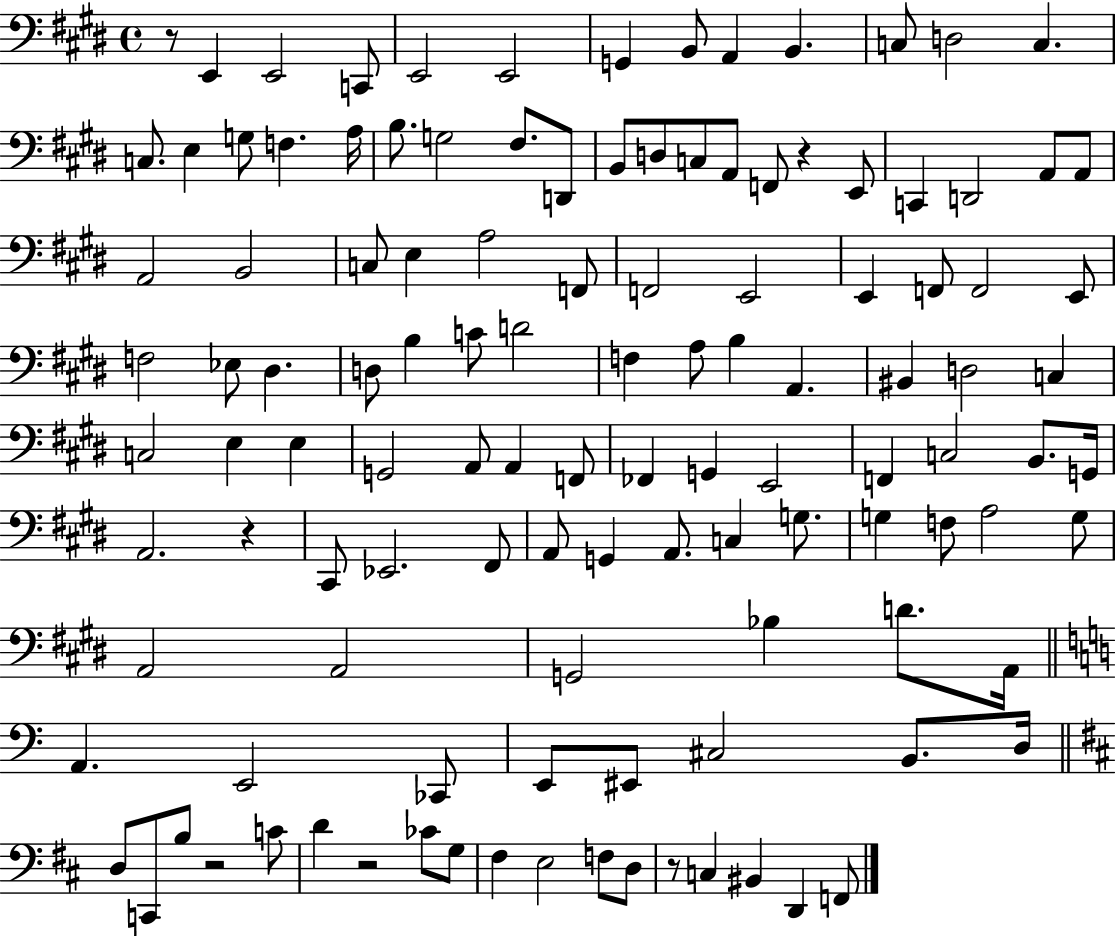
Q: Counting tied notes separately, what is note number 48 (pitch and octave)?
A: B3